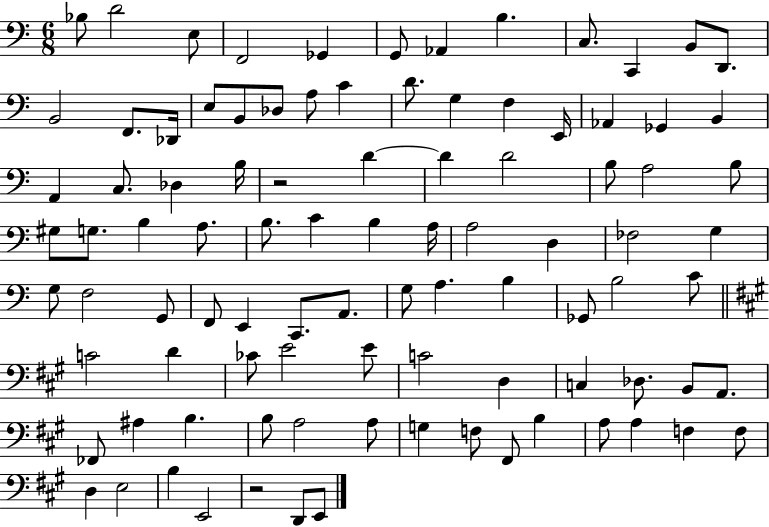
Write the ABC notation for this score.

X:1
T:
M:6/8
L:1/8
K:C clef=bass
_B, D4 E, | F,,4 _G,,2 | G,, _A,,2 B,3 | C,3/2 C,,2 B,, D,,3/2 |
B,,4 F,,3/2 _D,,/2 | E, B,, _D, A, C2 | D3/2 G,2 F,2 E,,/2 | _A,,2 _G,,2 B,,2 |
A,,2 C,3/2 _D,2 B,/2 | z4 D2- | D2 D4 | B, A,4 B, |
^G, =G,3/2 B,2 A,3/2 | B,3/2 C2 B,2 A,/2 | A,4 D,2 | _F,4 G,2 |
G, F,4 G,, | F,, E,,2 C,,3/2 A,,3/2 | G, A,3 B,2 | _G,, B,4 C ||
K:A clef=bass
=C4 D2 | _C E4 E | =C4 D,2 | =C,2 _D,3/2 B,, A,,3/2 |
_F,, ^A,2 B,3 | B, A,4 A, | =G,2 =F, ^F,, B,2 | A, A,2 =F,2 =F, |
D,2 E,4 | B,2 E,,4 | z4 D,, E,, |]